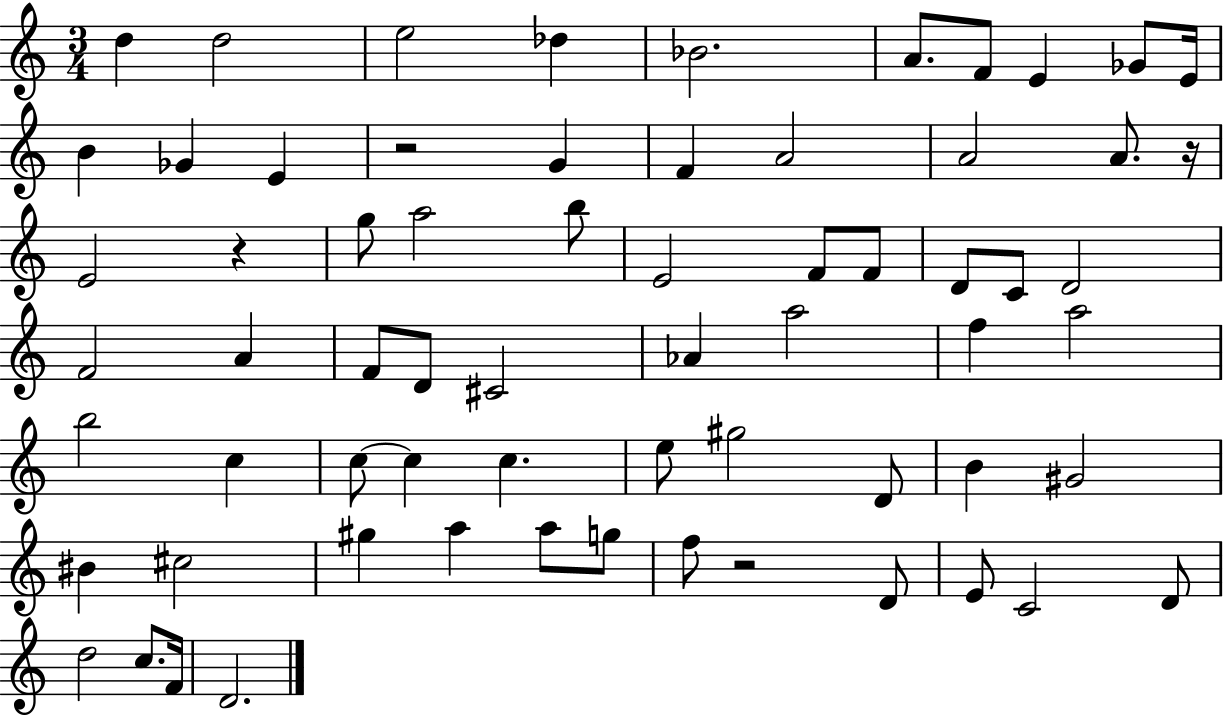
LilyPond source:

{
  \clef treble
  \numericTimeSignature
  \time 3/4
  \key c \major
  d''4 d''2 | e''2 des''4 | bes'2. | a'8. f'8 e'4 ges'8 e'16 | \break b'4 ges'4 e'4 | r2 g'4 | f'4 a'2 | a'2 a'8. r16 | \break e'2 r4 | g''8 a''2 b''8 | e'2 f'8 f'8 | d'8 c'8 d'2 | \break f'2 a'4 | f'8 d'8 cis'2 | aes'4 a''2 | f''4 a''2 | \break b''2 c''4 | c''8~ c''4 c''4. | e''8 gis''2 d'8 | b'4 gis'2 | \break bis'4 cis''2 | gis''4 a''4 a''8 g''8 | f''8 r2 d'8 | e'8 c'2 d'8 | \break d''2 c''8. f'16 | d'2. | \bar "|."
}